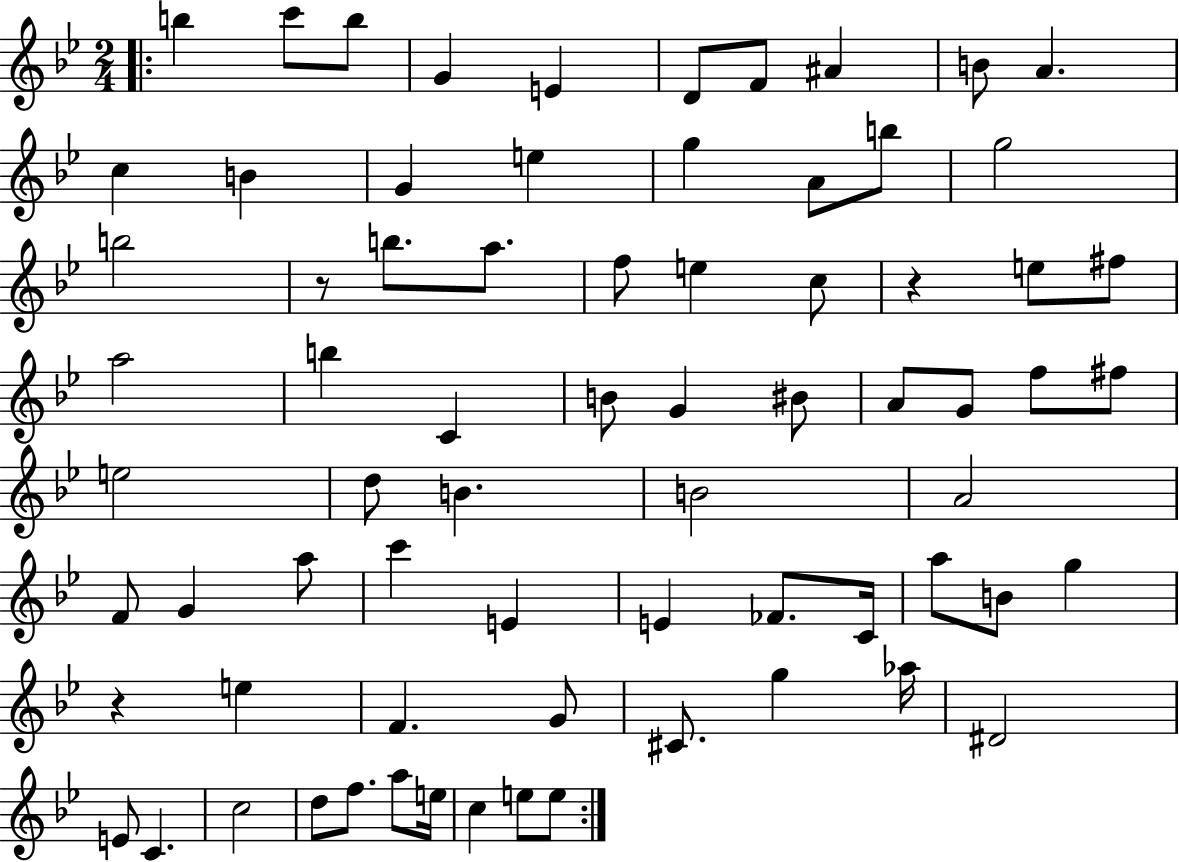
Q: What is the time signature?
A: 2/4